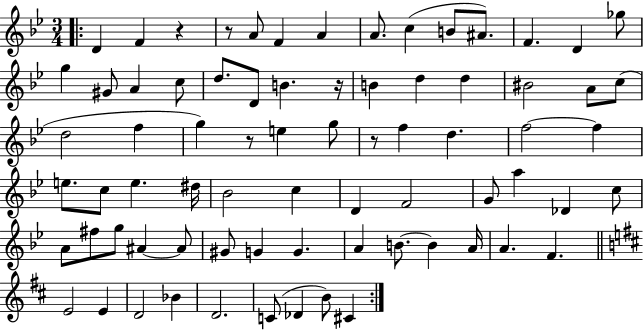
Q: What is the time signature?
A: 3/4